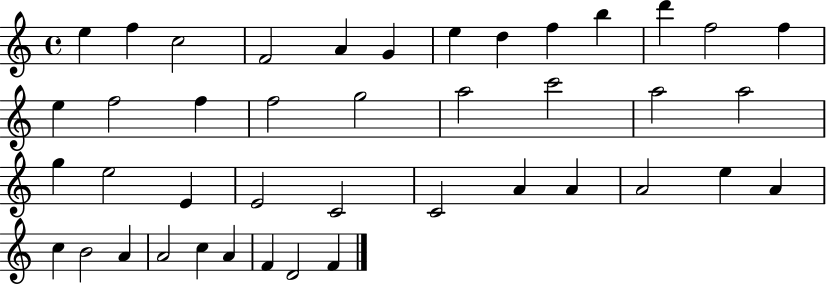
E5/q F5/q C5/h F4/h A4/q G4/q E5/q D5/q F5/q B5/q D6/q F5/h F5/q E5/q F5/h F5/q F5/h G5/h A5/h C6/h A5/h A5/h G5/q E5/h E4/q E4/h C4/h C4/h A4/q A4/q A4/h E5/q A4/q C5/q B4/h A4/q A4/h C5/q A4/q F4/q D4/h F4/q